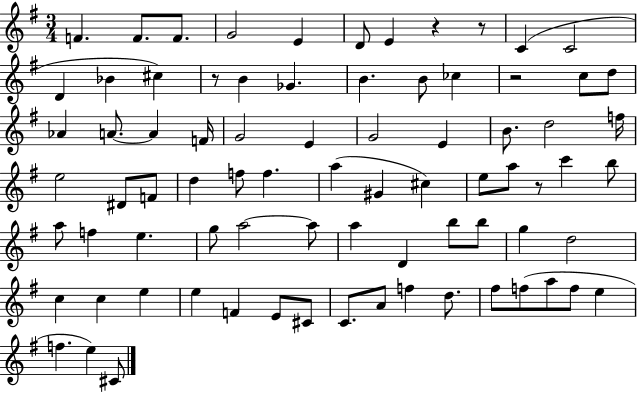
F4/q. F4/e. F4/e. G4/h E4/q D4/e E4/q R/q R/e C4/q C4/h D4/q Bb4/q C#5/q R/e B4/q Gb4/q. B4/q. B4/e Cb5/q R/h C5/e D5/e Ab4/q A4/e. A4/q F4/s G4/h E4/q G4/h E4/q B4/e. D5/h F5/s E5/h D#4/e F4/e D5/q F5/e F5/q. A5/q G#4/q C#5/q E5/e A5/e R/e C6/q B5/e A5/e F5/q E5/q. G5/e A5/h A5/e A5/q D4/q B5/e B5/e G5/q D5/h C5/q C5/q E5/q E5/q F4/q E4/e C#4/e C4/e. A4/e F5/q D5/e. F#5/e F5/e A5/e F5/e E5/q F5/q. E5/q C#4/e